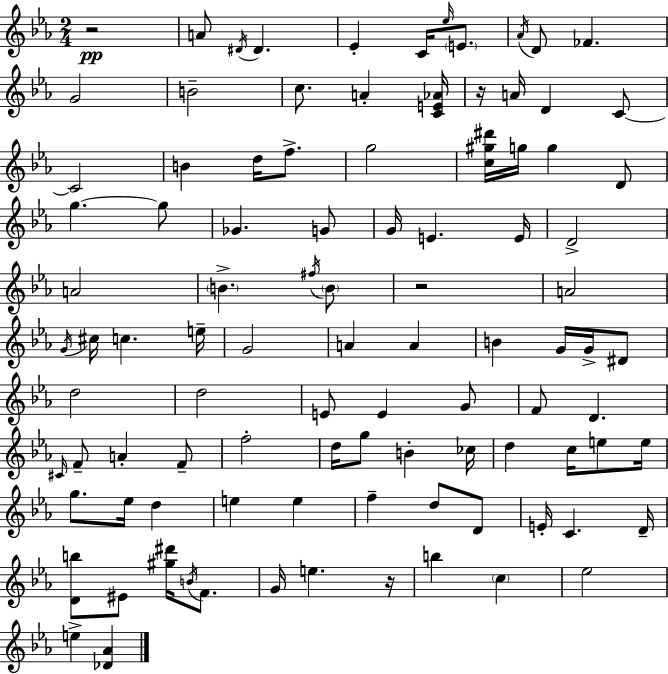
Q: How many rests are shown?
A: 4